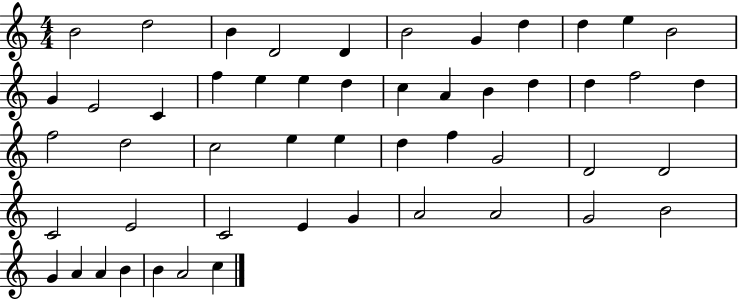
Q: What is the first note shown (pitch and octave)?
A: B4